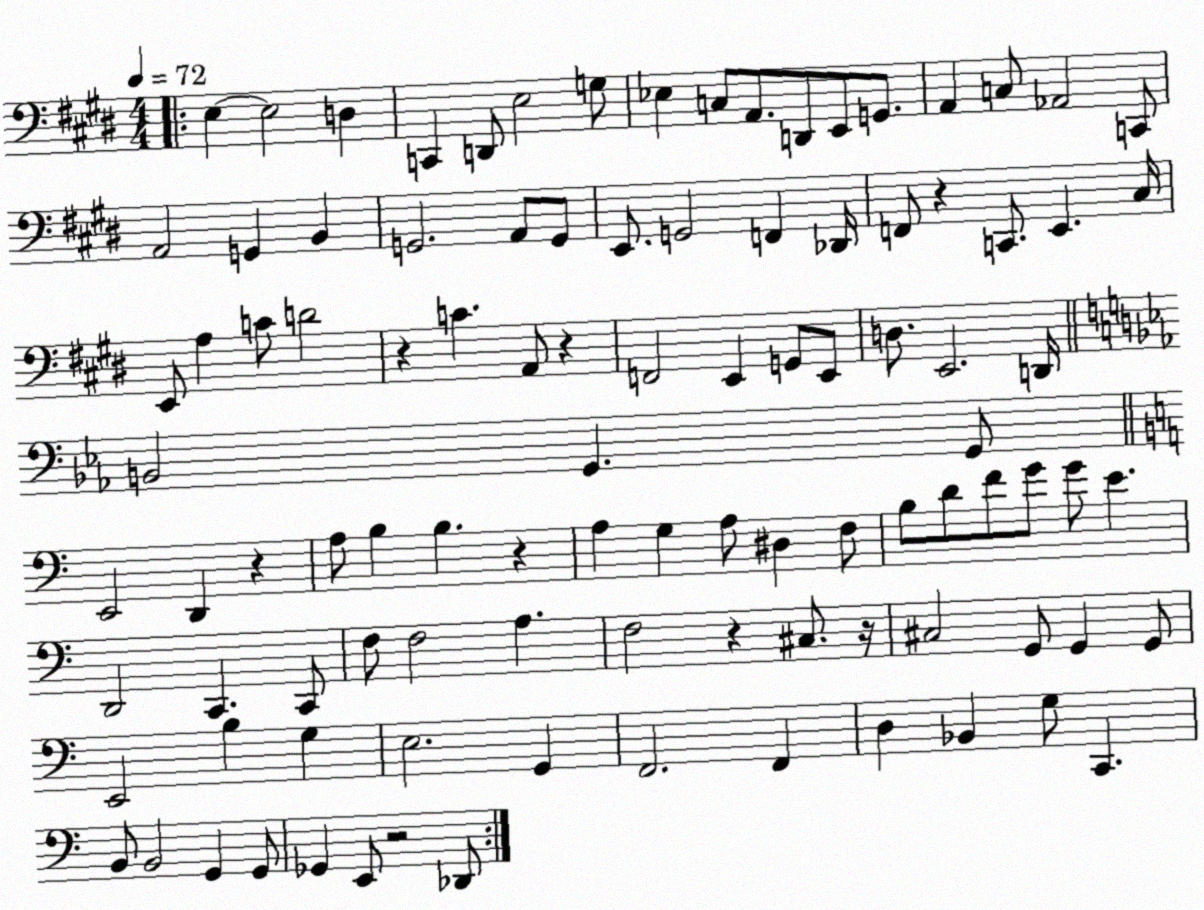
X:1
T:
M:4/4
L:1/8
Q:1/4=72
K:E clef=bass
|: E,2- E,4 =D,2 | =C,,2 =D,, E,4 =G, | _E,2 =C, A,,3/2 =D,, =E,, =G,,3/2 | A,,2 =C, _A,,4 =C,, |
A,,4 =G,,2 B,,2 | =G,,6 A,, =G,, | E,,3/2 =G,,4 =F,,2 _D,,/2 | =F,, z2 =C,,3/2 E,,3 ^C,/2 |
E,, A,2 =C =D4 | z2 =C3 A,, z2 | =F,,4 E,,2 =G,, E,, | =D,3/2 E,,6 =D,,/2 ||
K:Eb clef=bass
=B,,4 G,,3 G,, ||
K:Am clef=bass
E,,4 D,,2 z2 | A, B,2 B,3 z2 | A,2 G,2 A, ^D,2 F, | B, D F G G E3 |
D,,4 C,,3 C,, | F, F,4 A,3 | F,4 z2 ^C,3/2 z/2 | ^C,4 G,, G,,2 G,, |
E,,4 B,2 G,2 | E,6 G,,2 | F,,6 F,,2 | D,2 _B,,2 G, C,,3 |
B,, B,,4 G,,2 G,, | _G,,2 E,, z4 _D,, :|